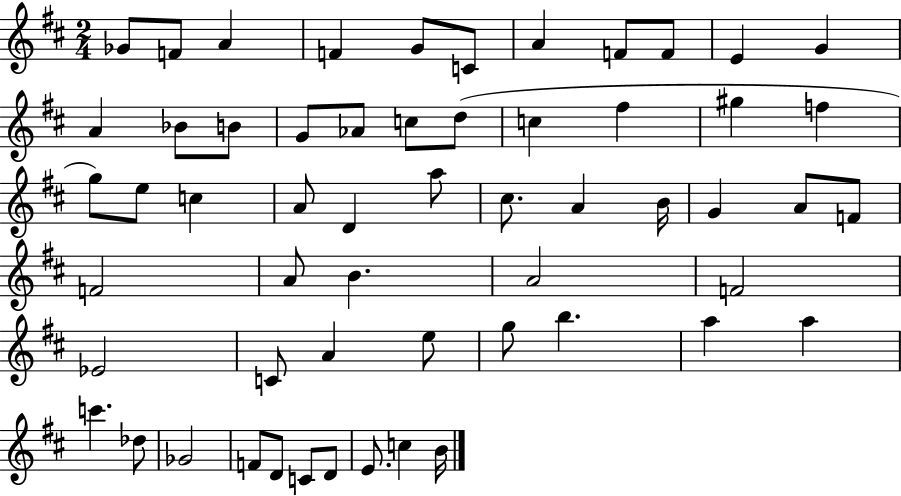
Gb4/e F4/e A4/q F4/q G4/e C4/e A4/q F4/e F4/e E4/q G4/q A4/q Bb4/e B4/e G4/e Ab4/e C5/e D5/e C5/q F#5/q G#5/q F5/q G5/e E5/e C5/q A4/e D4/q A5/e C#5/e. A4/q B4/s G4/q A4/e F4/e F4/h A4/e B4/q. A4/h F4/h Eb4/h C4/e A4/q E5/e G5/e B5/q. A5/q A5/q C6/q. Db5/e Gb4/h F4/e D4/e C4/e D4/e E4/e. C5/q B4/s